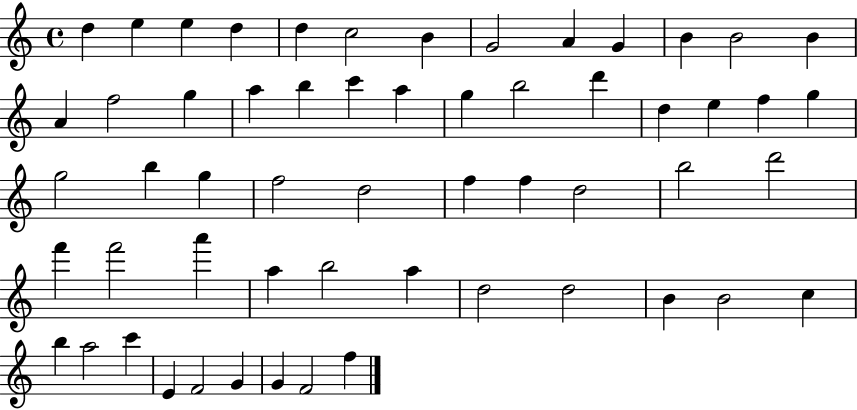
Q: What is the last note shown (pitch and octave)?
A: F5